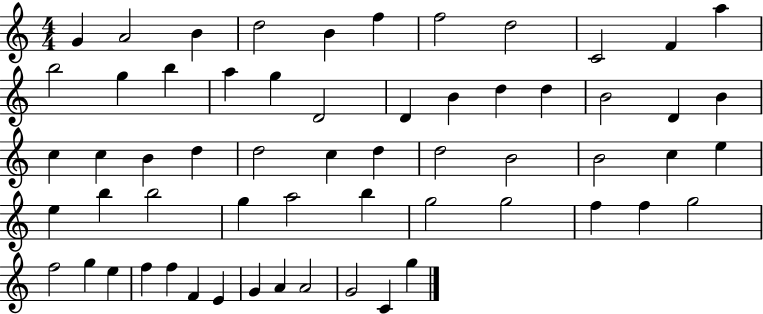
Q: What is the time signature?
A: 4/4